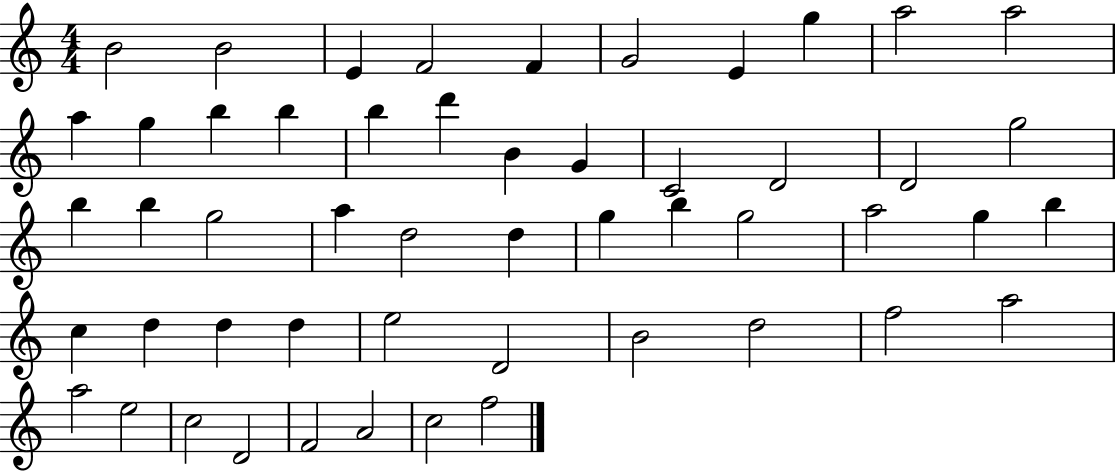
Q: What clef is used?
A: treble